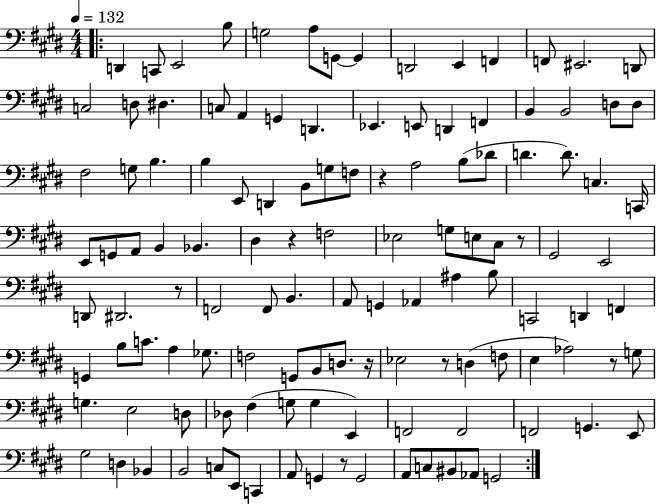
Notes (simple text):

D2/q C2/e E2/h B3/e G3/h A3/e G2/e G2/q D2/h E2/q F2/q F2/e E#2/h. D2/e C3/h D3/e D#3/q. C3/e A2/q G2/q D2/q. Eb2/q. E2/e D2/q F2/q B2/q B2/h D3/e D3/e F#3/h G3/e B3/q. B3/q E2/e D2/q B2/e G3/e F3/e R/q A3/h B3/e Db4/e D4/q. D4/e. C3/q. C2/s E2/e G2/e A2/e B2/q Bb2/q. D#3/q R/q F3/h Eb3/h G3/e E3/e C#3/e R/e G#2/h E2/h D2/e D#2/h. R/e F2/h F2/e B2/q. A2/e G2/q Ab2/q A#3/q B3/e C2/h D2/q F2/q G2/q B3/e C4/e. A3/q Gb3/e. F3/h G2/e B2/e D3/e. R/s Eb3/h R/e D3/q F3/e E3/q Ab3/h R/e G3/e G3/q. E3/h D3/e Db3/e F#3/q G3/e G3/q E2/q F2/h F2/h F2/h G2/q. E2/e G#3/h D3/q Bb2/q B2/h C3/e E2/e C2/q A2/e G2/q R/e G2/h A2/e C3/e B#2/e Ab2/e G2/h